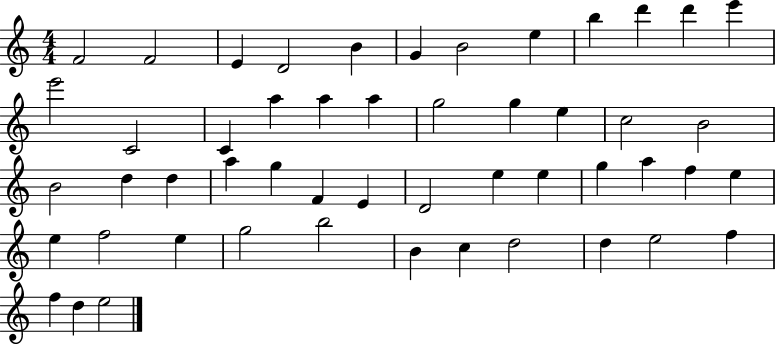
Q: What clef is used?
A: treble